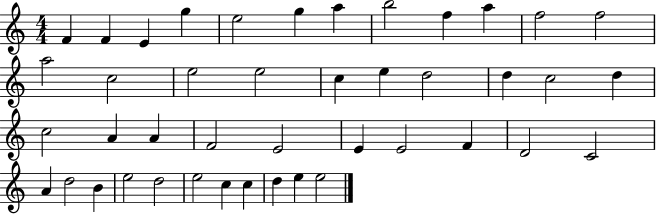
{
  \clef treble
  \numericTimeSignature
  \time 4/4
  \key c \major
  f'4 f'4 e'4 g''4 | e''2 g''4 a''4 | b''2 f''4 a''4 | f''2 f''2 | \break a''2 c''2 | e''2 e''2 | c''4 e''4 d''2 | d''4 c''2 d''4 | \break c''2 a'4 a'4 | f'2 e'2 | e'4 e'2 f'4 | d'2 c'2 | \break a'4 d''2 b'4 | e''2 d''2 | e''2 c''4 c''4 | d''4 e''4 e''2 | \break \bar "|."
}